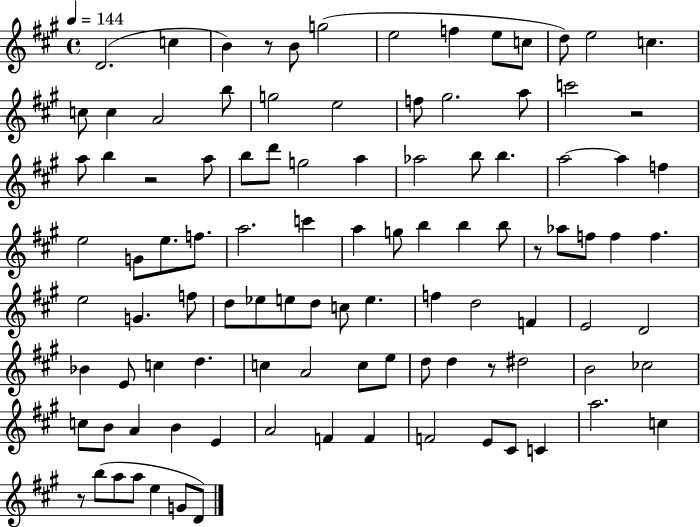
{
  \clef treble
  \time 4/4
  \defaultTimeSignature
  \key a \major
  \tempo 4 = 144
  d'2.( c''4 | b'4) r8 b'8 g''2( | e''2 f''4 e''8 c''8 | d''8) e''2 c''4. | \break c''8 c''4 a'2 b''8 | g''2 e''2 | f''8 gis''2. a''8 | c'''2 r2 | \break a''8 b''4 r2 a''8 | b''8 d'''8 g''2 a''4 | aes''2 b''8 b''4. | a''2~ a''4 f''4 | \break e''2 g'8 e''8. f''8. | a''2. c'''4 | a''4 g''8 b''4 b''4 b''8 | r8 aes''8 f''8 f''4 f''4. | \break e''2 g'4. f''8 | d''8 ees''8 e''8 d''8 c''8 e''4. | f''4 d''2 f'4 | e'2 d'2 | \break bes'4 e'8 c''4 d''4. | c''4 a'2 c''8 e''8 | d''8 d''4 r8 dis''2 | b'2 ces''2 | \break c''8 b'8 a'4 b'4 e'4 | a'2 f'4 f'4 | f'2 e'8 cis'8 c'4 | a''2. c''4 | \break r8 b''8( a''8 a''8 e''4 g'8 d'8) | \bar "|."
}